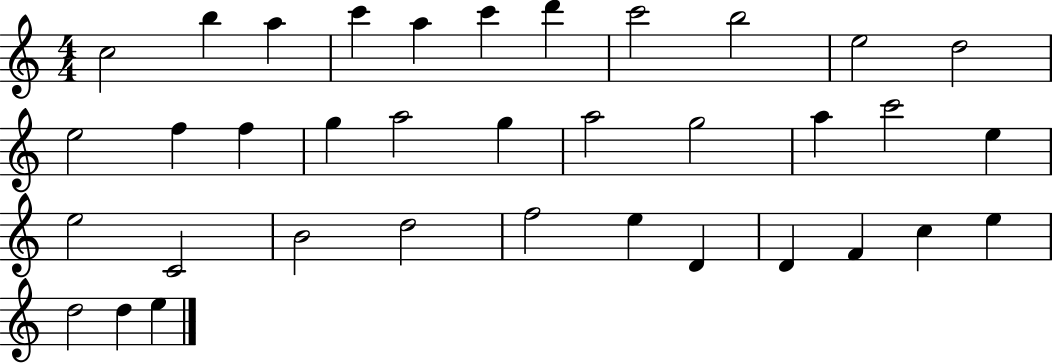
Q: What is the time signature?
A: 4/4